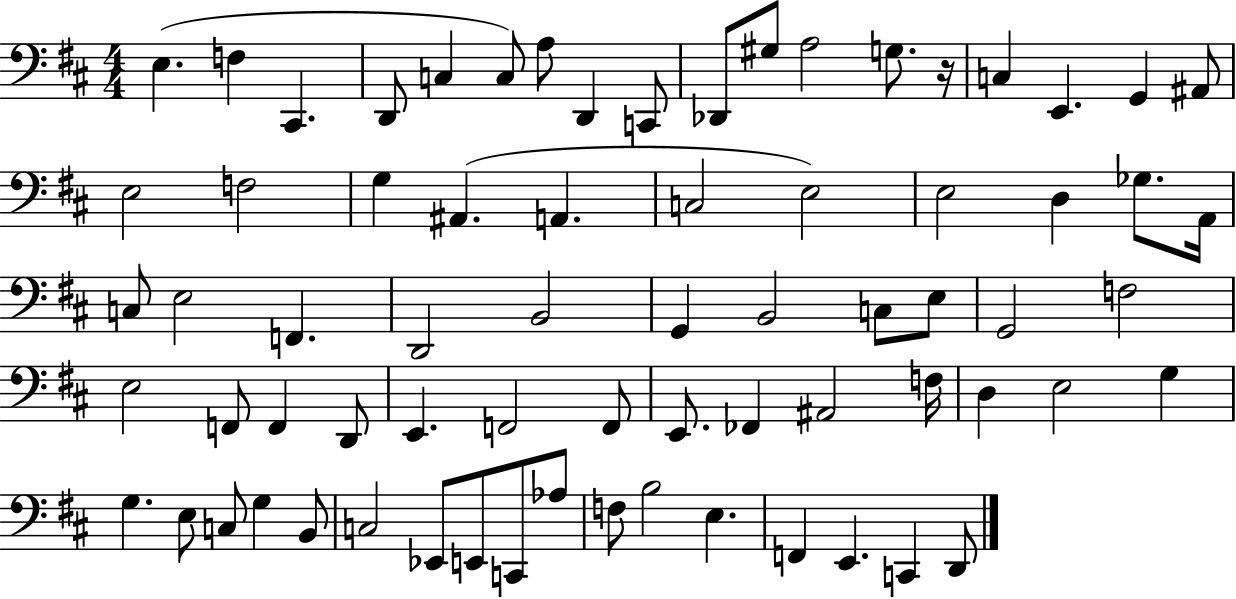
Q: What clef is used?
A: bass